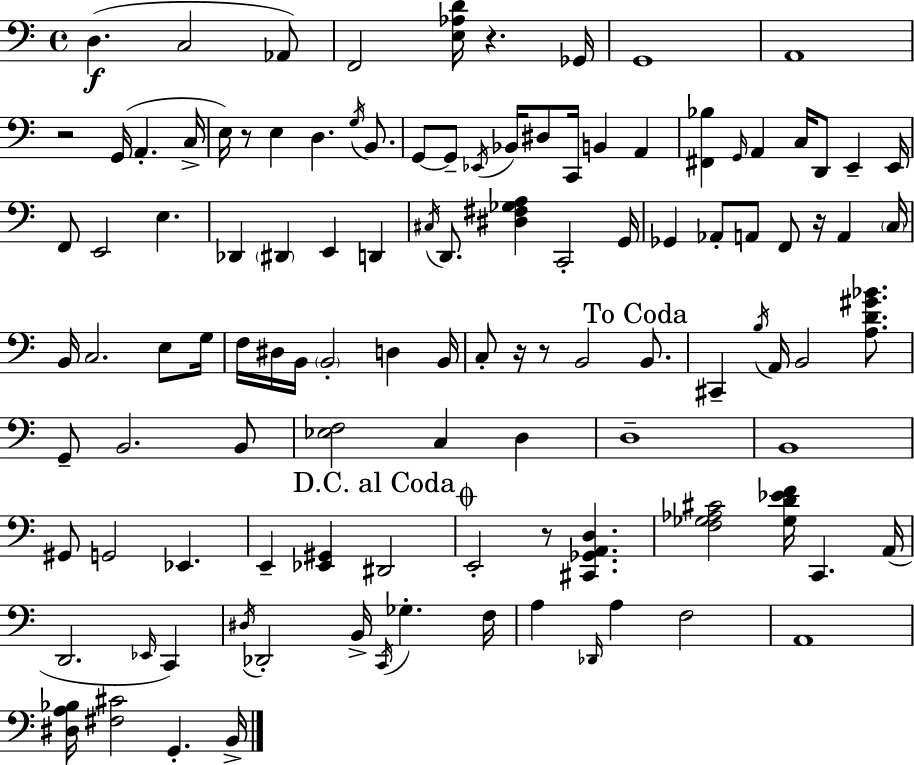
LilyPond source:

{
  \clef bass
  \time 4/4
  \defaultTimeSignature
  \key c \major
  d4.(\f c2 aes,8) | f,2 <e aes d'>16 r4. ges,16 | g,1 | a,1 | \break r2 g,16( a,4.-. c16-> | e16) r8 e4 d4. \acciaccatura { g16 } b,8. | g,8~ g,8-- \acciaccatura { ees,16 } bes,16 dis8 c,16 b,4 a,4 | <fis, bes>4 \grace { g,16 } a,4 c16 d,8 e,4-- e,16 | \break f,8 e,2 e4. | des,4 \parenthesize dis,4 e,4 d,4 | \acciaccatura { cis16 } d,8. <dis fis ges a>4 c,2-. g,16 | ges,4 aes,8-. a,8 f,8 r16 a,4 \parenthesize c16 | \break b,16 c2. e8 g16 | f16 dis16 b,16 \parenthesize b,2-. d4 b,16 | c8-. r16 r8 b,2 b,8. | \once \override Score.RehearsalMark.break-visibility = #begin-of-line-invisible \once \override Score.RehearsalMark.self-alignment-X = #RIGHT \mark "To Coda" cis,4-- \acciaccatura { b16 } a,16 b,2 <a d' gis' bes'>8. | \break g,8-- b,2. b,8 | <ees f>2 c4 d4 | d1-- | b,1 | \break gis,8 g,2 ees,4. | e,4-- <ees, gis,>4 dis,2 | \once \override Score.RehearsalMark.break-visibility = #begin-of-line-invisible \once \override Score.RehearsalMark.self-alignment-X = #RIGHT \mark "D.C. al Coda" <>^\markup { \musicglyph "scripts.coda" } e,2-. r8 <cis, ges, a, d>4. | <f ges aes cis'>2 <ges d' ees' f'>16 c,4. a,16( | \break d,2. \grace { ees,16 }) c,4 | \acciaccatura { dis16 } des,2-. b,16-> \acciaccatura { c,16 } ges4.-. f16 | a4 \grace { des,16 } a4 f2 | a,1 | \break <dis a bes>16 <fis cis'>2 g,4.-. b,16-> | \bar "|."
}